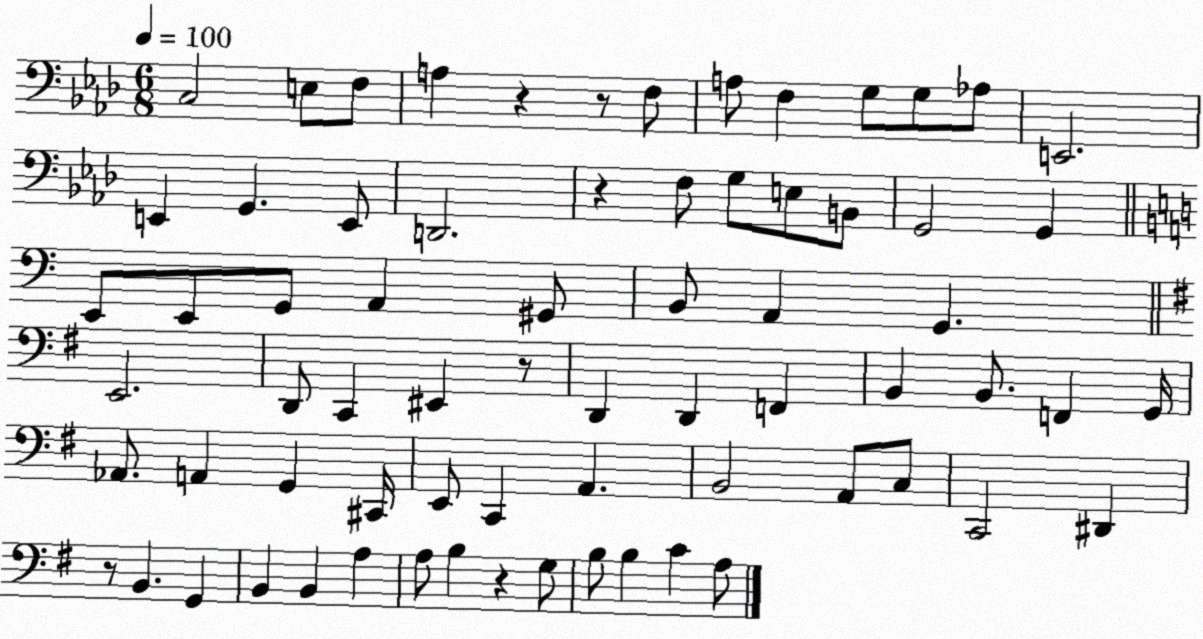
X:1
T:
M:6/8
L:1/8
Q:1/4=100
K:Ab clef=bass
C,4 =E, F, | =A,2 z2 z F, | =A, F,2 G, G, _A, | =E,,6 |
=E,,2 G,,3 =E,, | =D,,6 | z2 F, G, =E, =B,, | G,,4 G,,2 ||
K:C clef=bass
E,, E,, G,, A,,2 ^G,, | B,, A,,2 G,,3 ||
K:Em clef=bass
E,,6 | D,, C,,2 ^E,,2 z | D,,2 D,,2 =F,,2 | B,,2 B,,3/2 =F,,2 G,,/2 |
_A,,3/2 =A,,2 G,,2 ^C,,/2 | E,, C,,2 A,,3 | B,,4 A,, C, | C,,4 ^D,,2 |
z B,,3 G,,2 | B,,2 B,,2 A,2 | A, B,2 z2 G, | B, B,2 C2 A, |]